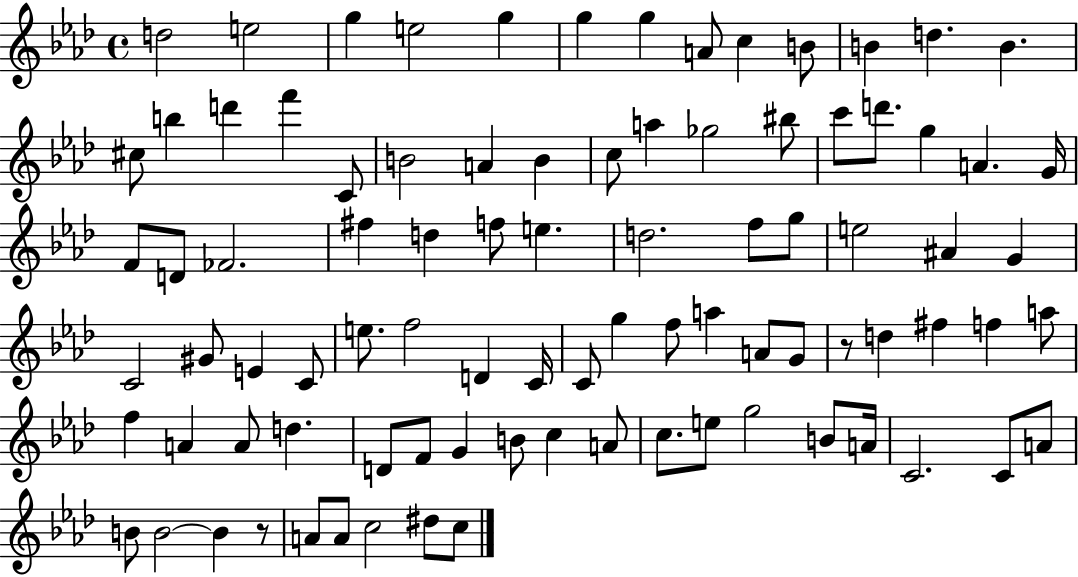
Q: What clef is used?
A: treble